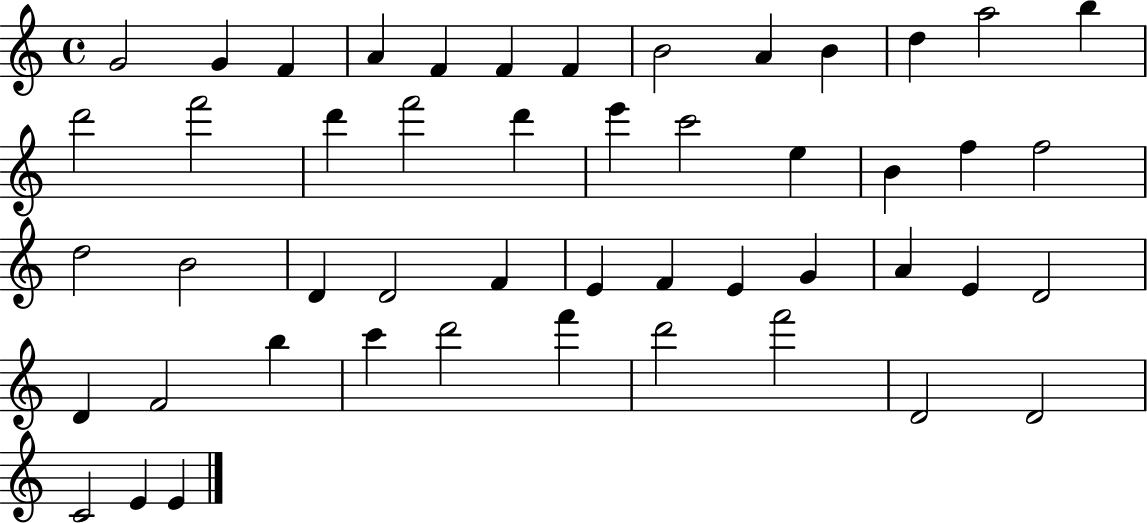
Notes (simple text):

G4/h G4/q F4/q A4/q F4/q F4/q F4/q B4/h A4/q B4/q D5/q A5/h B5/q D6/h F6/h D6/q F6/h D6/q E6/q C6/h E5/q B4/q F5/q F5/h D5/h B4/h D4/q D4/h F4/q E4/q F4/q E4/q G4/q A4/q E4/q D4/h D4/q F4/h B5/q C6/q D6/h F6/q D6/h F6/h D4/h D4/h C4/h E4/q E4/q